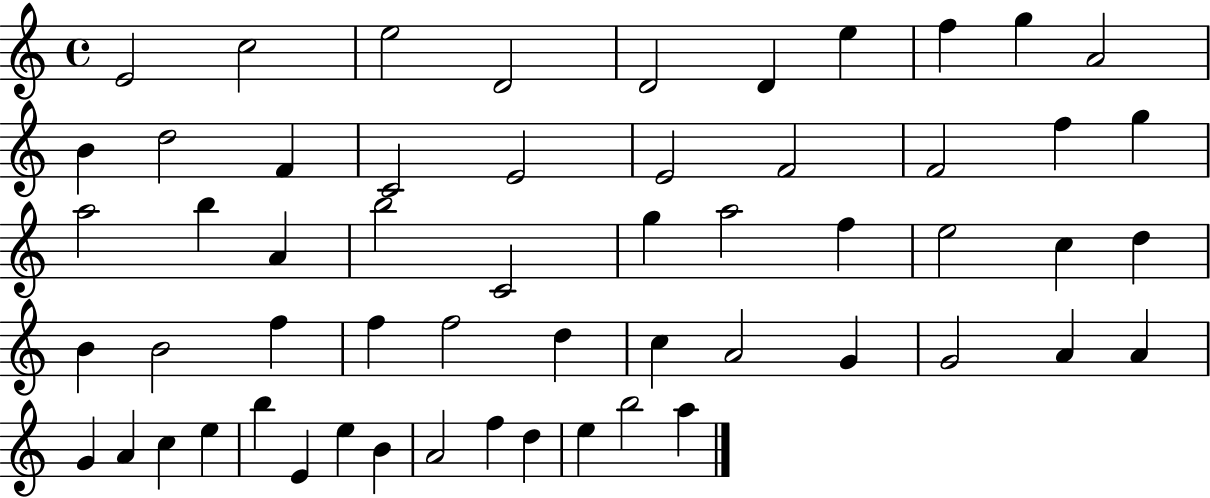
X:1
T:
M:C
L:1/8
K:C
E4 c4 | e4 D4 | D4 D2 e2 | f2 g2 A4 |
B2 d4 F2 | C4 E4 | E4 F4 | F4 f2 g2 |
a4 b2 A2 | b4 C4 | g2 a4 f2 | e4 c2 d2 |
B2 B4 f2 | f2 f4 d2 | c2 A4 G2 | G4 A2 A2 |
G2 A2 c2 e2 | b2 E2 e2 B2 | A4 f2 d2 | e2 b4 a2 |]